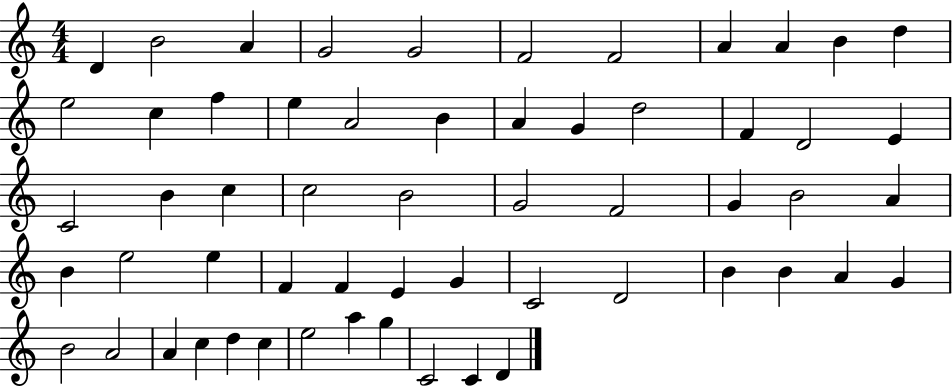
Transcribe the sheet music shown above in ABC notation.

X:1
T:
M:4/4
L:1/8
K:C
D2 B4 A2 | G4 G4 | F4 F4 | A2 A2 B2 d2 |
e4 c2 f2 | e2 A4 B2 | A2 G2 d4 | F2 D4 E2 |
C4 B2 c2 | c4 B4 | G4 F4 | G2 B4 A2 |
B2 e4 e2 | F2 F2 E2 G2 | C4 D4 | B2 B2 A2 G2 |
B4 A4 | A2 c2 d2 c2 | e4 a2 g2 | C4 C2 D2 |]